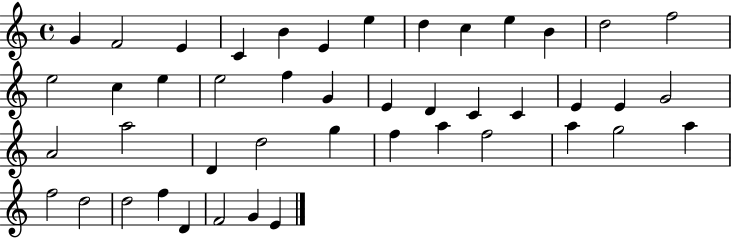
G4/q F4/h E4/q C4/q B4/q E4/q E5/q D5/q C5/q E5/q B4/q D5/h F5/h E5/h C5/q E5/q E5/h F5/q G4/q E4/q D4/q C4/q C4/q E4/q E4/q G4/h A4/h A5/h D4/q D5/h G5/q F5/q A5/q F5/h A5/q G5/h A5/q F5/h D5/h D5/h F5/q D4/q F4/h G4/q E4/q